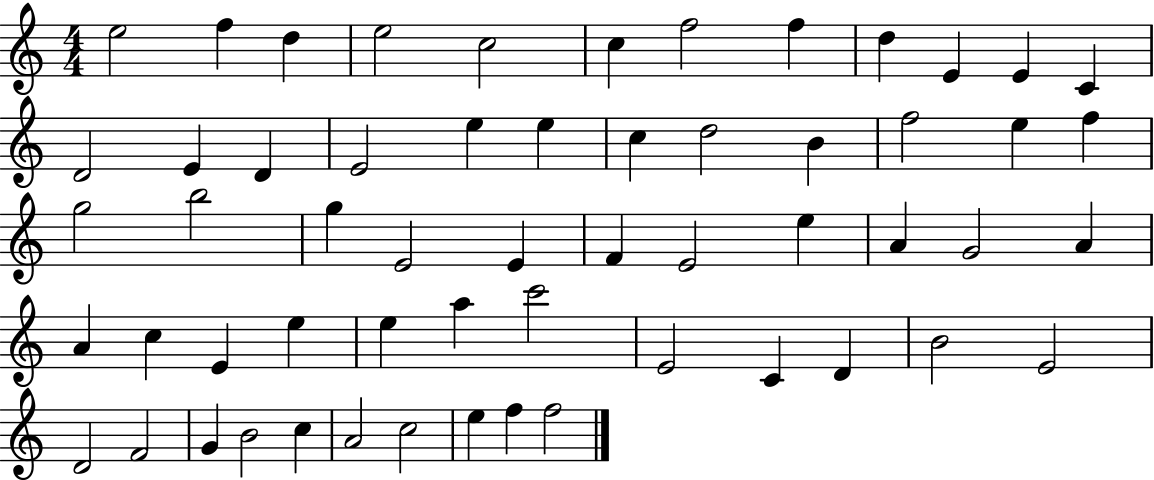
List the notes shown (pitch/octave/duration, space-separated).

E5/h F5/q D5/q E5/h C5/h C5/q F5/h F5/q D5/q E4/q E4/q C4/q D4/h E4/q D4/q E4/h E5/q E5/q C5/q D5/h B4/q F5/h E5/q F5/q G5/h B5/h G5/q E4/h E4/q F4/q E4/h E5/q A4/q G4/h A4/q A4/q C5/q E4/q E5/q E5/q A5/q C6/h E4/h C4/q D4/q B4/h E4/h D4/h F4/h G4/q B4/h C5/q A4/h C5/h E5/q F5/q F5/h